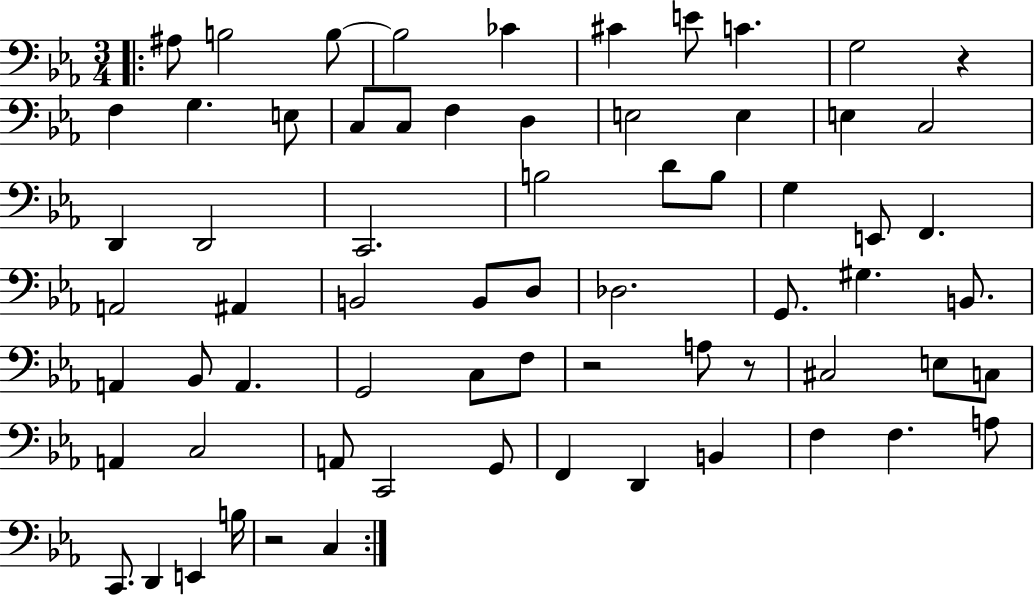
A#3/e B3/h B3/e B3/h Cb4/q C#4/q E4/e C4/q. G3/h R/q F3/q G3/q. E3/e C3/e C3/e F3/q D3/q E3/h E3/q E3/q C3/h D2/q D2/h C2/h. B3/h D4/e B3/e G3/q E2/e F2/q. A2/h A#2/q B2/h B2/e D3/e Db3/h. G2/e. G#3/q. B2/e. A2/q Bb2/e A2/q. G2/h C3/e F3/e R/h A3/e R/e C#3/h E3/e C3/e A2/q C3/h A2/e C2/h G2/e F2/q D2/q B2/q F3/q F3/q. A3/e C2/e. D2/q E2/q B3/s R/h C3/q